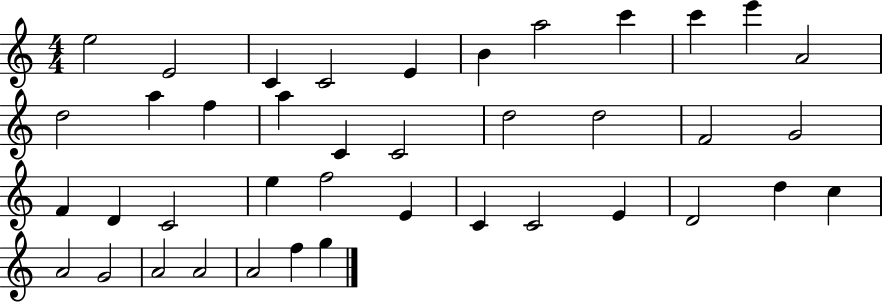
X:1
T:
M:4/4
L:1/8
K:C
e4 E4 | C2 C4 E2 | B2 a4 c'2 | c'2 e'2 A4 |
d4 a2 f2 | a2 C2 C4 | d4 d4 | F4 G4 |
F2 D2 C4 | e2 f4 E2 | C2 C4 E2 | D4 d2 c2 |
A4 G4 | A4 A4 | A4 f2 g2 |]